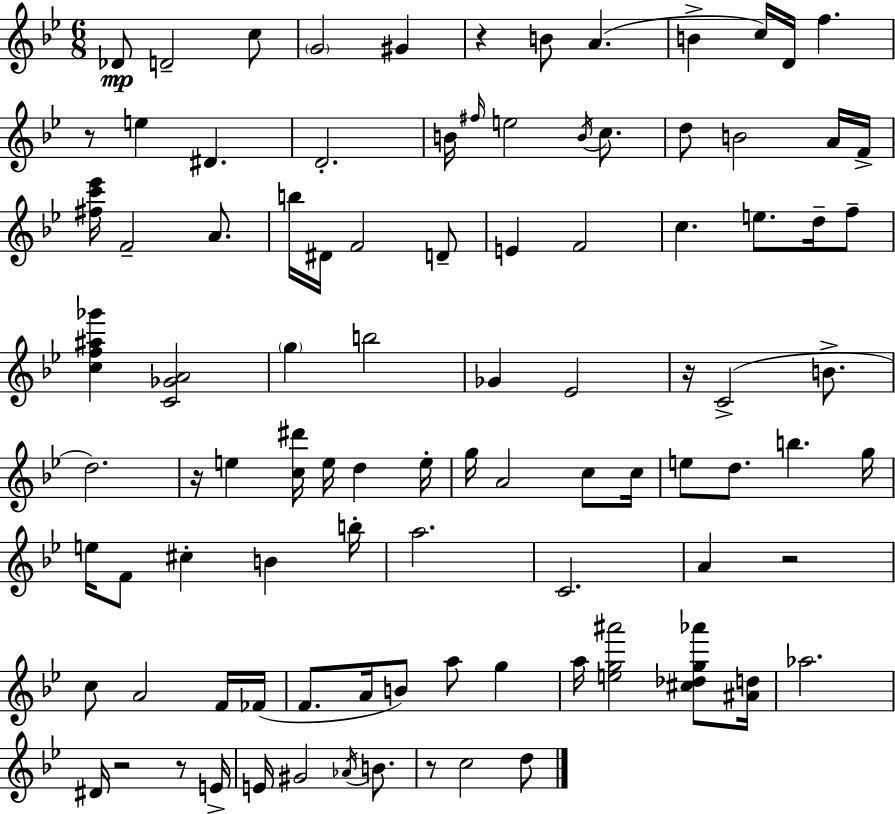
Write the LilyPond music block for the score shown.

{
  \clef treble
  \numericTimeSignature
  \time 6/8
  \key bes \major
  des'8\mp d'2-- c''8 | \parenthesize g'2 gis'4 | r4 b'8 a'4.( | b'4-> c''16) d'16 f''4. | \break r8 e''4 dis'4. | d'2.-. | b'16 \grace { fis''16 } e''2 \acciaccatura { b'16 } c''8. | d''8 b'2 a'16 f'16-> | \break <fis'' c''' ees'''>16 f'2-- a'8. | b''16 dis'16 f'2 d'8-- | e'4 f'2 | c''4. e''8. d''16-- f''8-- | \break <c'' f'' ais'' ges'''>4 <c' ges' a'>2 | \parenthesize g''4 b''2 | ges'4 ees'2 | r16 c'2->( b'8.-> | \break d''2.) | r16 e''4 <c'' dis'''>16 e''16 d''4 e''16-. | g''16 a'2 c''8 c''16 | e''8 d''8. b''4. g''16 | \break e''16 f'8 cis''4-. b'4 b''16-. | a''2. | c'2. | a'4 r2 | \break c''8 a'2 f'16 fes'16( | f'8. a'16 b'8) a''8 g''4 | a''16 <e'' g'' ais'''>2 <cis'' des'' g'' aes'''>8 <ais' d''>16 | aes''2. | \break dis'16 r2 r8 e'16-> | e'16 gis'2 \acciaccatura { aes'16 } b'8. | r8 c''2 d''8 | \bar "|."
}